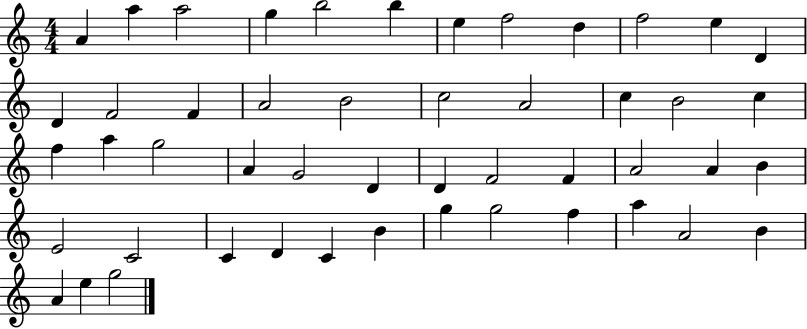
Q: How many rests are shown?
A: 0